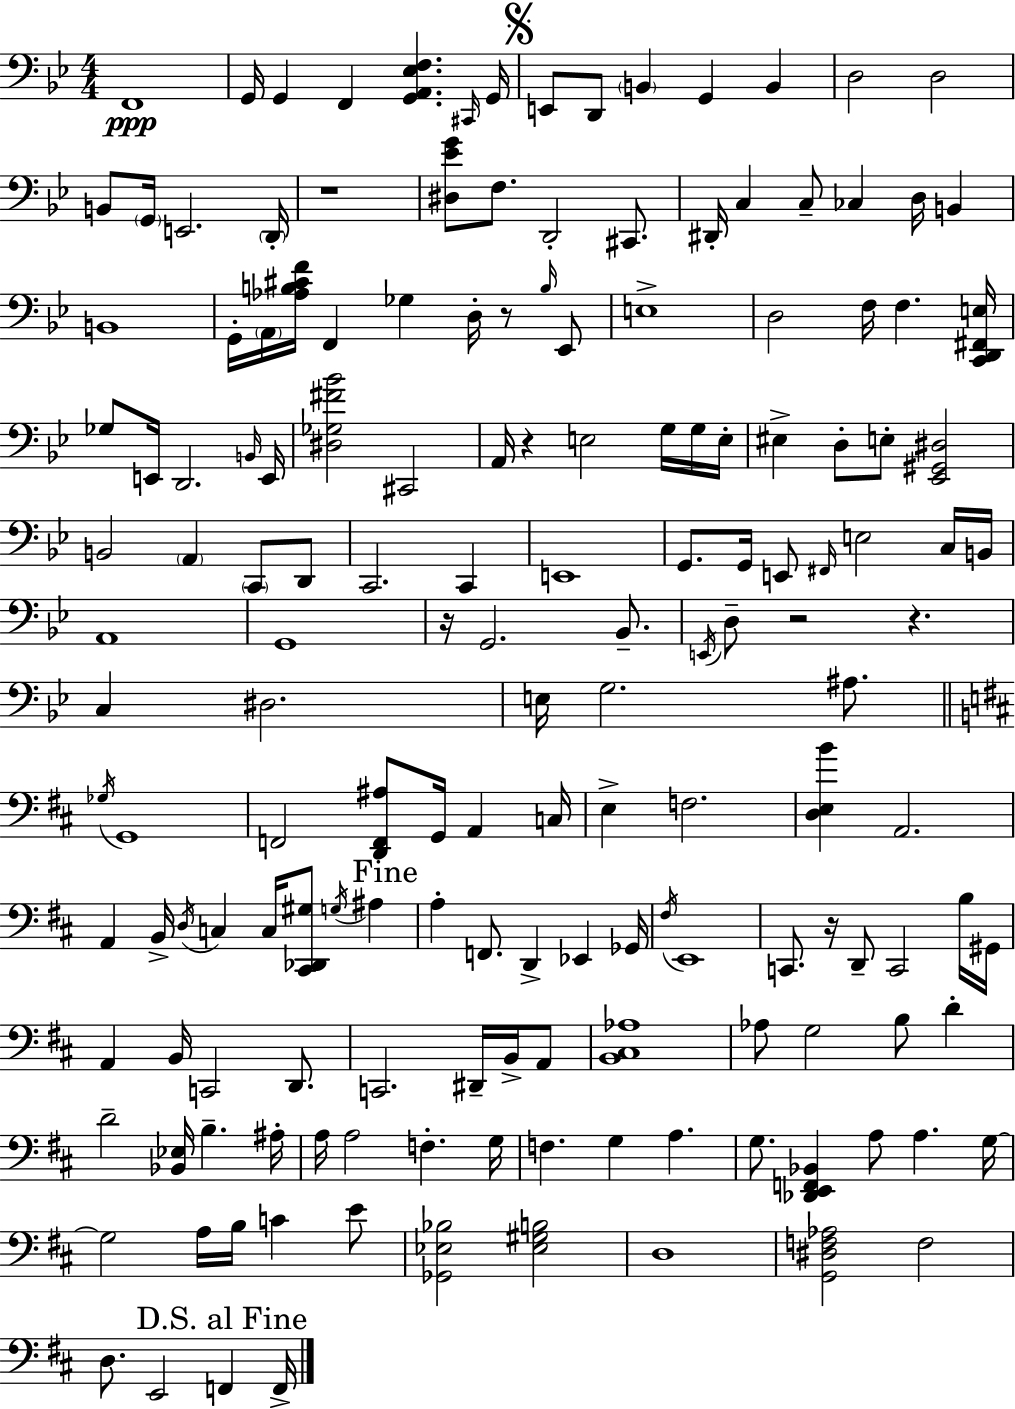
F2/w G2/s G2/q F2/q [G2,A2,Eb3,F3]/q. {C#2/s} G2/s E2/e D2/e B2/q G2/q B2/q D3/h D3/h B2/e G2/s E2/h. D2/s R/w [D#3,Eb4,G4]/e F3/e. D2/h C#2/e. D#2/s C3/q C3/e Cb3/q D3/s B2/q B2/w G2/s A2/s [Ab3,B3,C#4,F4]/s F2/q Gb3/q D3/s R/e {B3/s} Eb2/e E3/w D3/h F3/s F3/q. [C2,D2,F#2,E3]/s Gb3/e E2/s D2/h. {B2/s} E2/s [D#3,Gb3,F#4,Bb4]/h C#2/h A2/s R/q E3/h G3/s G3/s E3/s E#3/q D3/e E3/e [Eb2,G#2,D#3]/h B2/h A2/q C2/e D2/e C2/h. C2/q E2/w G2/e. G2/s E2/e {F#2/s} E3/h C3/s B2/s A2/w G2/w R/s G2/h. Bb2/e. {E2/s} D3/e R/h R/q. C3/q D#3/h. E3/s G3/h. A#3/e. {Gb3/s} G2/w F2/h [D2,F2,A#3]/e G2/s A2/q C3/s E3/q F3/h. [D3,E3,B4]/q A2/h. A2/q B2/s {D3/s} C3/q C3/s [C#2,Db2,G#3]/e {G3/s} A#3/q A3/q F2/e. D2/q Eb2/q Gb2/s {F#3/s} E2/w C2/e. R/s D2/e C2/h B3/s G#2/s A2/q B2/s C2/h D2/e. C2/h. D#2/s B2/s A2/e [B2,C#3,Ab3]/w Ab3/e G3/h B3/e D4/q D4/h [Bb2,Eb3]/s B3/q. A#3/s A3/s A3/h F3/q. G3/s F3/q. G3/q A3/q. G3/e. [Db2,E2,F2,Bb2]/q A3/e A3/q. G3/s G3/h A3/s B3/s C4/q E4/e [Gb2,Eb3,Bb3]/h [Eb3,G#3,B3]/h D3/w [G2,D#3,F3,Ab3]/h F3/h D3/e. E2/h F2/q F2/s